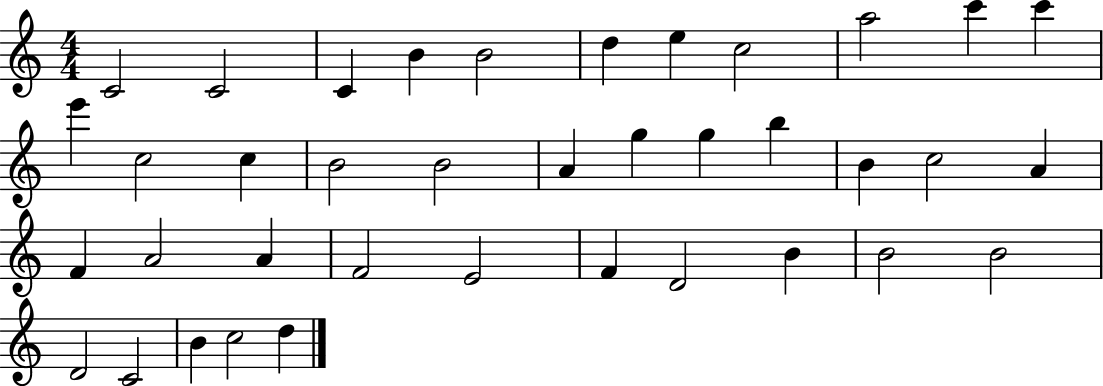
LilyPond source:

{
  \clef treble
  \numericTimeSignature
  \time 4/4
  \key c \major
  c'2 c'2 | c'4 b'4 b'2 | d''4 e''4 c''2 | a''2 c'''4 c'''4 | \break e'''4 c''2 c''4 | b'2 b'2 | a'4 g''4 g''4 b''4 | b'4 c''2 a'4 | \break f'4 a'2 a'4 | f'2 e'2 | f'4 d'2 b'4 | b'2 b'2 | \break d'2 c'2 | b'4 c''2 d''4 | \bar "|."
}